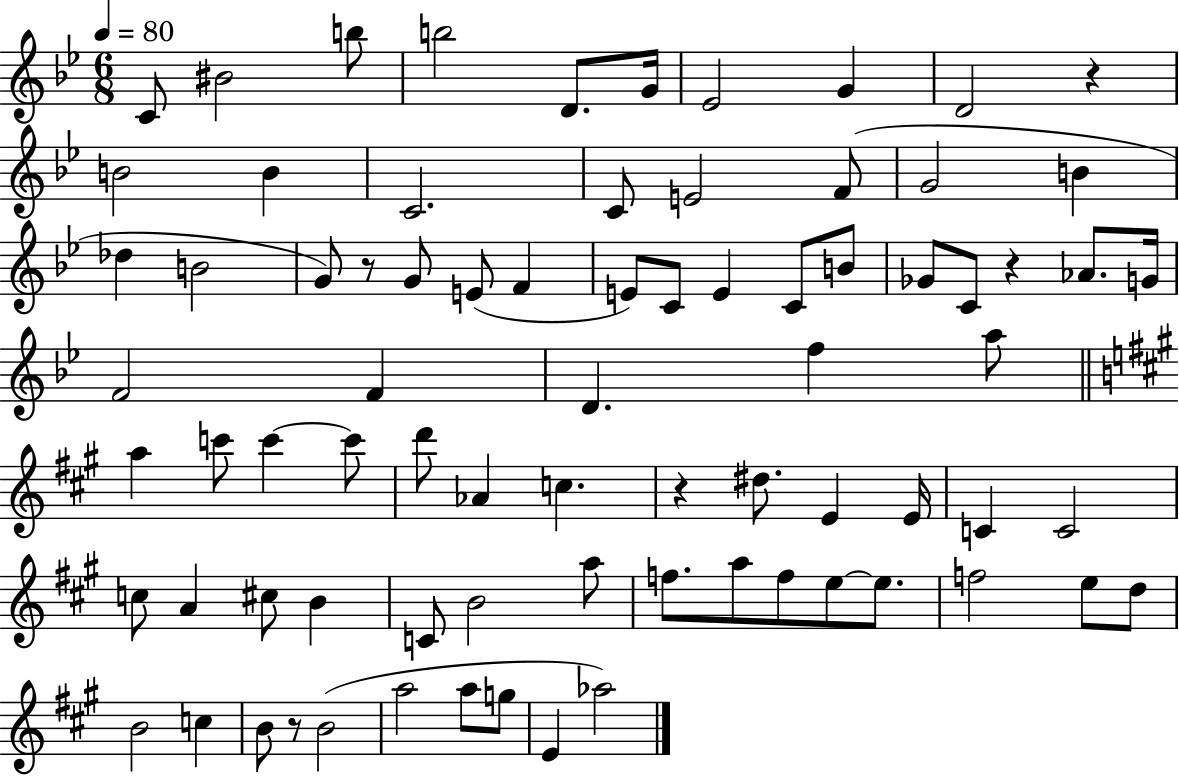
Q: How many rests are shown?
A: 5